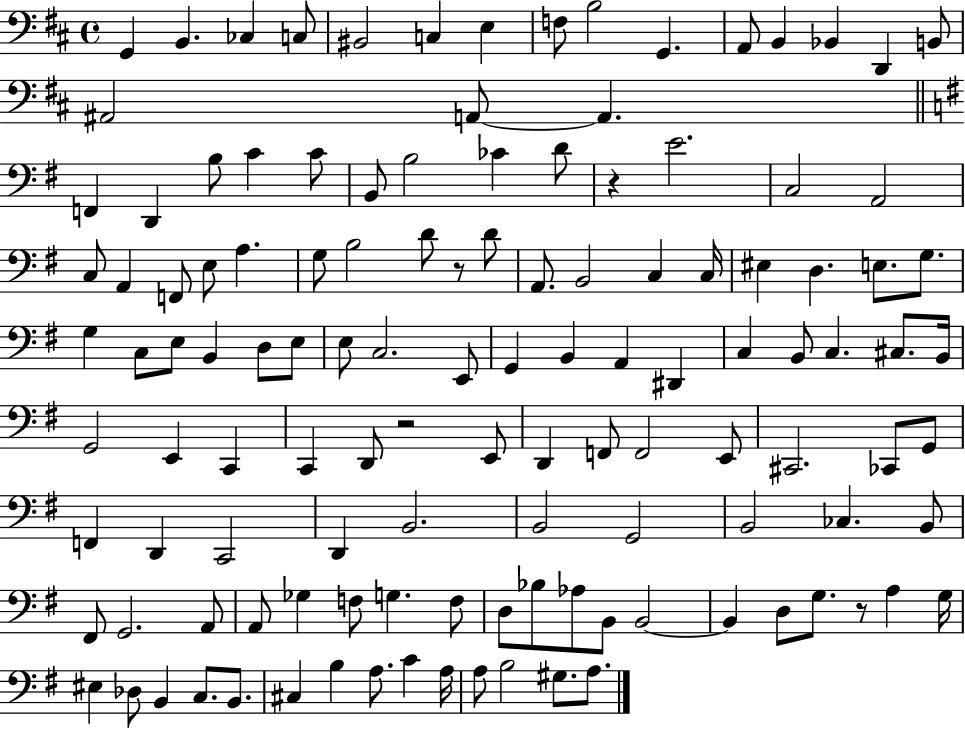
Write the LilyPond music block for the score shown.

{
  \clef bass
  \time 4/4
  \defaultTimeSignature
  \key d \major
  g,4 b,4. ces4 c8 | bis,2 c4 e4 | f8 b2 g,4. | a,8 b,4 bes,4 d,4 b,8 | \break ais,2 a,8~ a,4. | \bar "||" \break \key g \major f,4 d,4 b8 c'4 c'8 | b,8 b2 ces'4 d'8 | r4 e'2. | c2 a,2 | \break c8 a,4 f,8 e8 a4. | g8 b2 d'8 r8 d'8 | a,8. b,2 c4 c16 | eis4 d4. e8. g8. | \break g4 c8 e8 b,4 d8 e8 | e8 c2. e,8 | g,4 b,4 a,4 dis,4 | c4 b,8 c4. cis8. b,16 | \break g,2 e,4 c,4 | c,4 d,8 r2 e,8 | d,4 f,8 f,2 e,8 | cis,2. ces,8 g,8 | \break f,4 d,4 c,2 | d,4 b,2. | b,2 g,2 | b,2 ces4. b,8 | \break fis,8 g,2. a,8 | a,8 ges4 f8 g4. f8 | d8 bes8 aes8 b,8 b,2~ | b,4 d8 g8. r8 a4 g16 | \break eis4 des8 b,4 c8. b,8. | cis4 b4 a8. c'4 a16 | a8 b2 gis8. a8. | \bar "|."
}